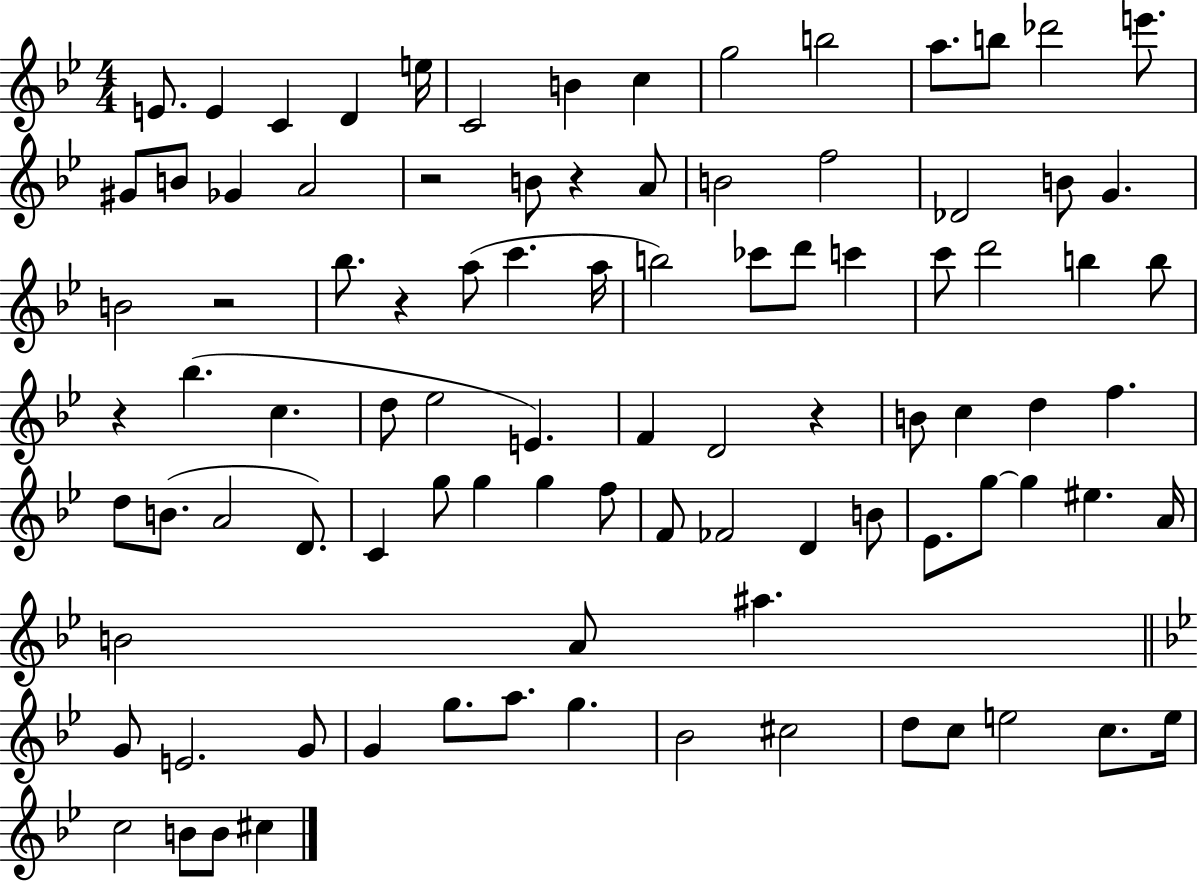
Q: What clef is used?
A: treble